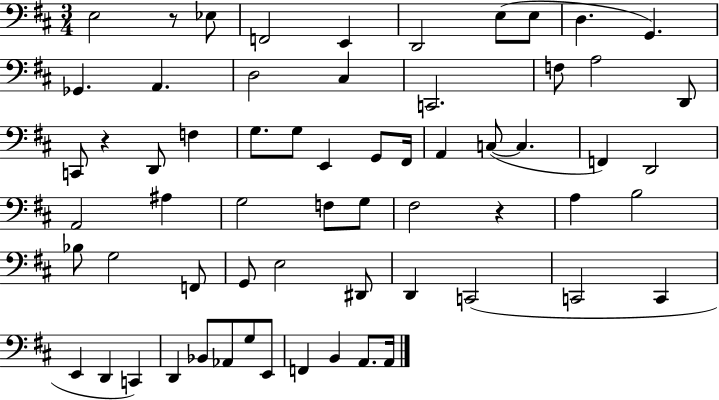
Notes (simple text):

E3/h R/e Eb3/e F2/h E2/q D2/h E3/e E3/e D3/q. G2/q. Gb2/q. A2/q. D3/h C#3/q C2/h. F3/e A3/h D2/e C2/e R/q D2/e F3/q G3/e. G3/e E2/q G2/e F#2/s A2/q C3/e C3/q. F2/q D2/h A2/h A#3/q G3/h F3/e G3/e F#3/h R/q A3/q B3/h Bb3/e G3/h F2/e G2/e E3/h D#2/e D2/q C2/h C2/h C2/q E2/q D2/q C2/q D2/q Bb2/e Ab2/e G3/e E2/e F2/q B2/q A2/e. A2/s